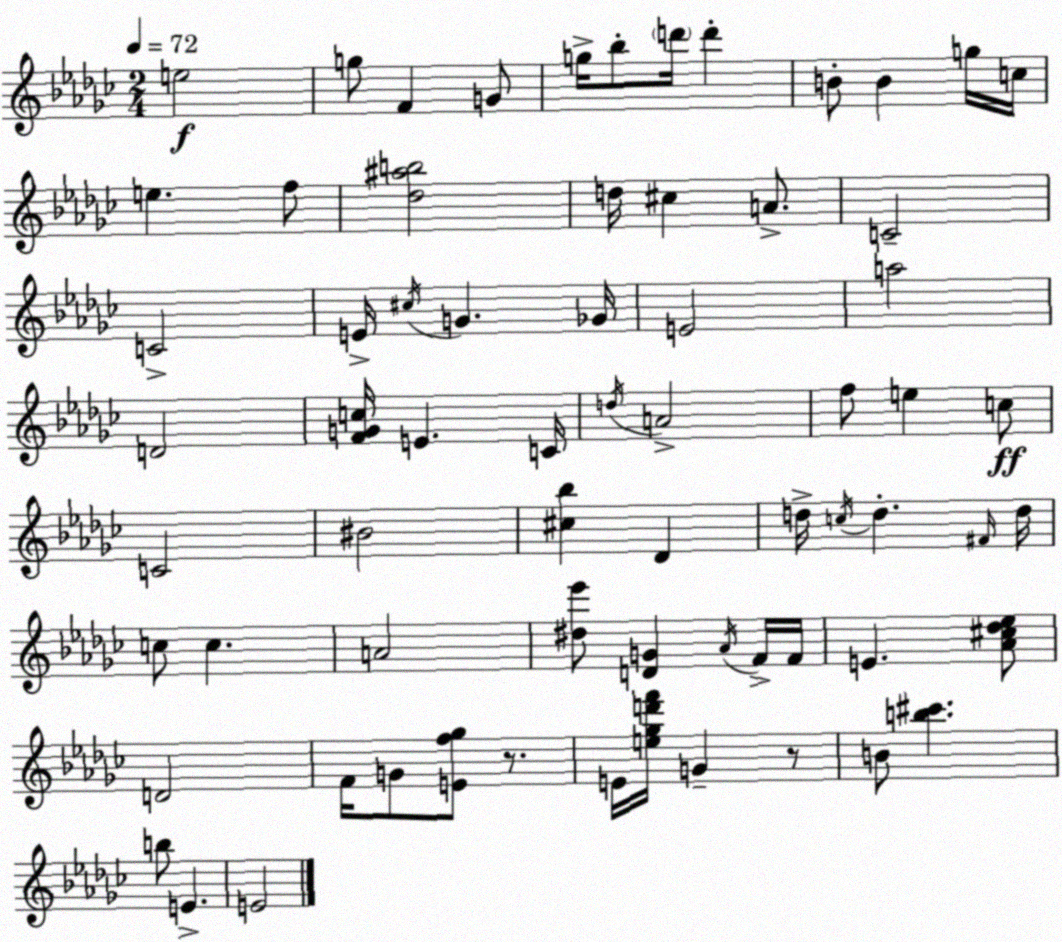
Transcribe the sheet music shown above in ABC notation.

X:1
T:
M:2/4
L:1/8
Q:1/4=72
K:Ebm
!f!=e4 | =g F2 =G | !accent!=g/2 .b =d'/2 .=d'2 | .=B =B2 =g/2 =c/2 |
=e3 f | [d^a=b]4 | =d/2 ^c2 !accent!=A3/2 | !tenuto!=C4 |
!accent!=C4 | !accent!=E/2 {/^c/2} =G3 _G/2 | =E4 | =a4 |
=D4 | [F=G=c]/2 =E3 =C/2 | {/=d/2} !accent!=A4 | f =e2 !ff!=c |
=C4 | ^B4 | [^cb]2 D2 | !accent!=d/2 {/=c/2} .=d3 {^F/2} =d/2 |
=c =c3 | =A4 | [^de'] [=D=G]2 {/A/2} !accent!F/2 F/2 | =E3 [A^cd_e] |
=D4 | F/2 =G [=Ef_g] z3/2 | =E/2 [=eg=d'f']/2 !tenuto!=G2 z | =B [=b^c']3 |
=b !accent!=E3 | =E4 |]